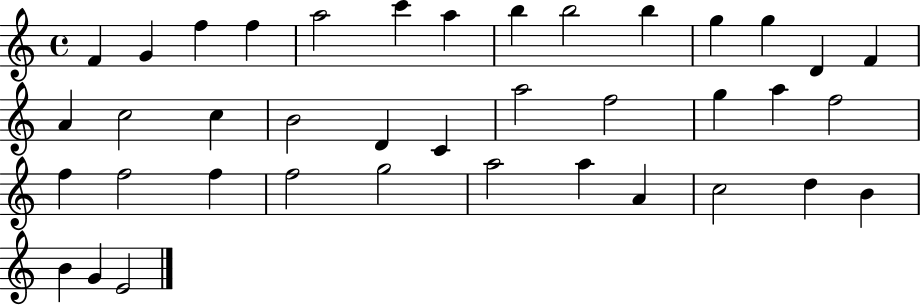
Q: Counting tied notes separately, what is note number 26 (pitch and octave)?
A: F5